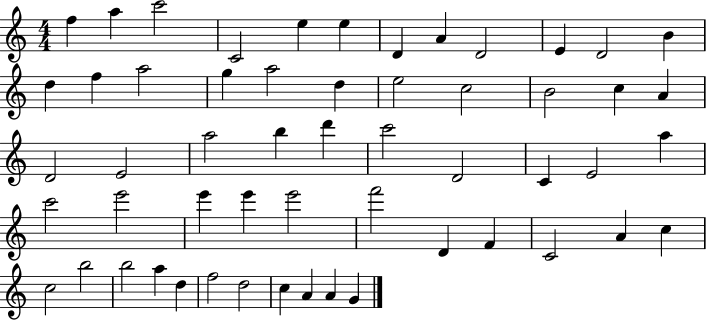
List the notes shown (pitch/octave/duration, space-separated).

F5/q A5/q C6/h C4/h E5/q E5/q D4/q A4/q D4/h E4/q D4/h B4/q D5/q F5/q A5/h G5/q A5/h D5/q E5/h C5/h B4/h C5/q A4/q D4/h E4/h A5/h B5/q D6/q C6/h D4/h C4/q E4/h A5/q C6/h E6/h E6/q E6/q E6/h F6/h D4/q F4/q C4/h A4/q C5/q C5/h B5/h B5/h A5/q D5/q F5/h D5/h C5/q A4/q A4/q G4/q